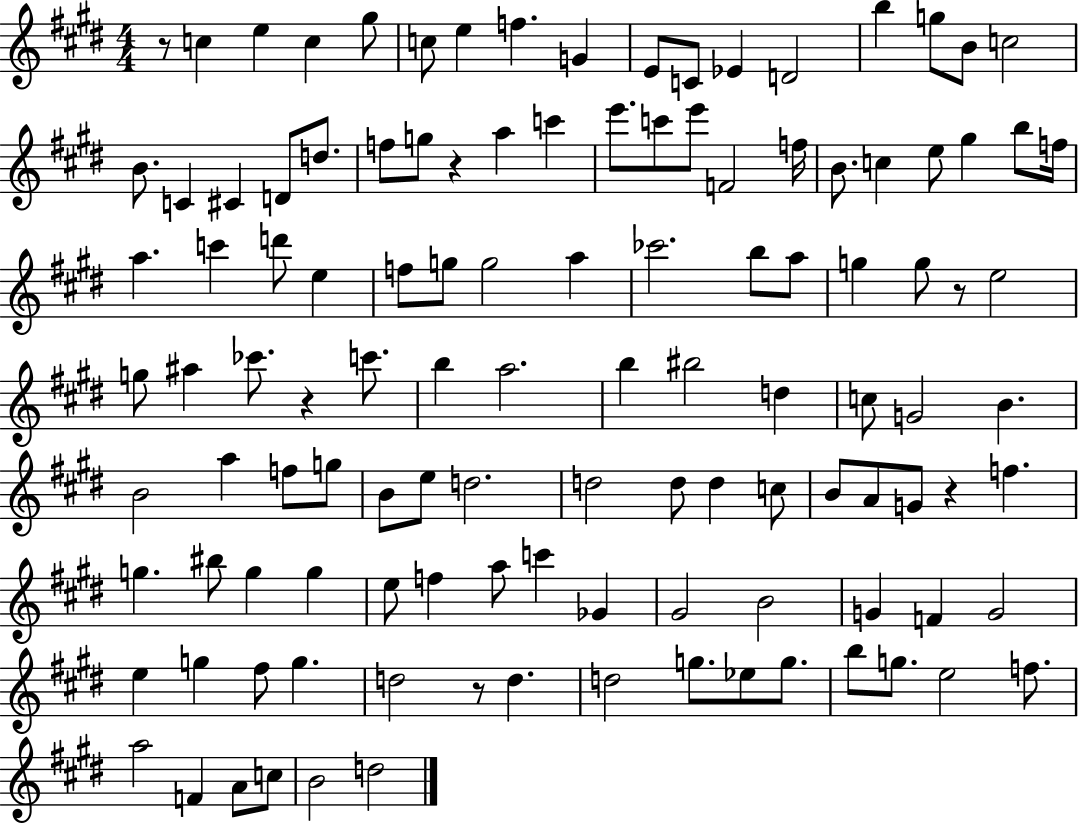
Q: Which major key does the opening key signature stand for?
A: E major